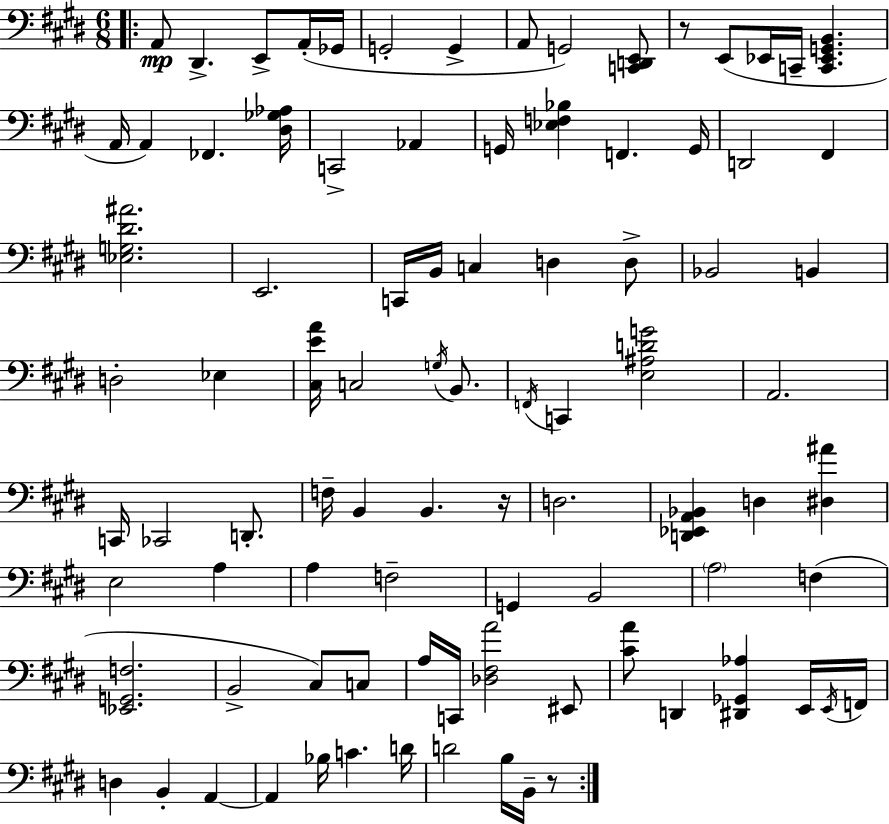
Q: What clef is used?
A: bass